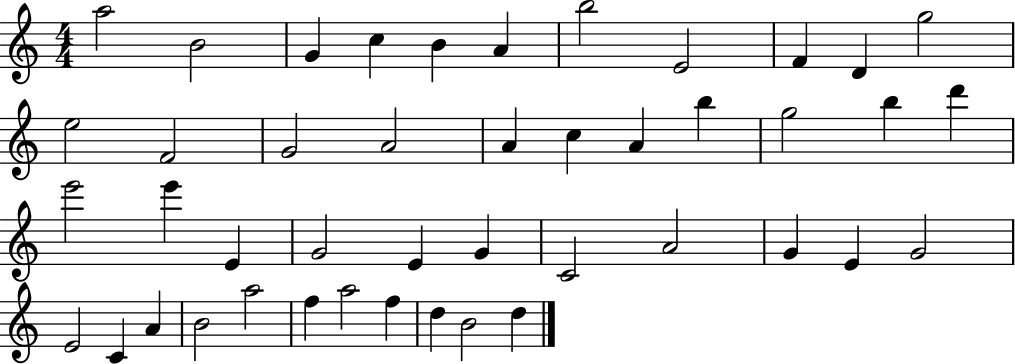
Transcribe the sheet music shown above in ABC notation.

X:1
T:
M:4/4
L:1/8
K:C
a4 B4 | G2 c2 B2 A2 | b4 E4 | F2 D2 g4 |
e4 F4 | G4 A4 | A2 c2 A2 b2 | g4 b2 d'2 |
e'4 e'2 E2 | G4 E2 G2 | C4 A4 | G2 E2 G4 |
E4 C2 A2 | B4 a4 | f2 a4 f2 | d2 B4 d2 |]